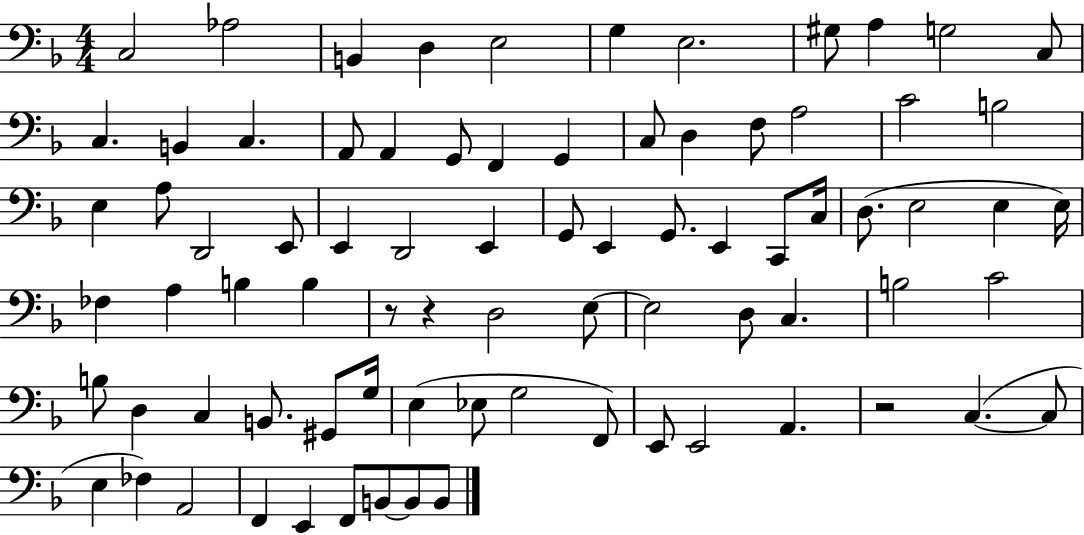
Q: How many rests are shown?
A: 3